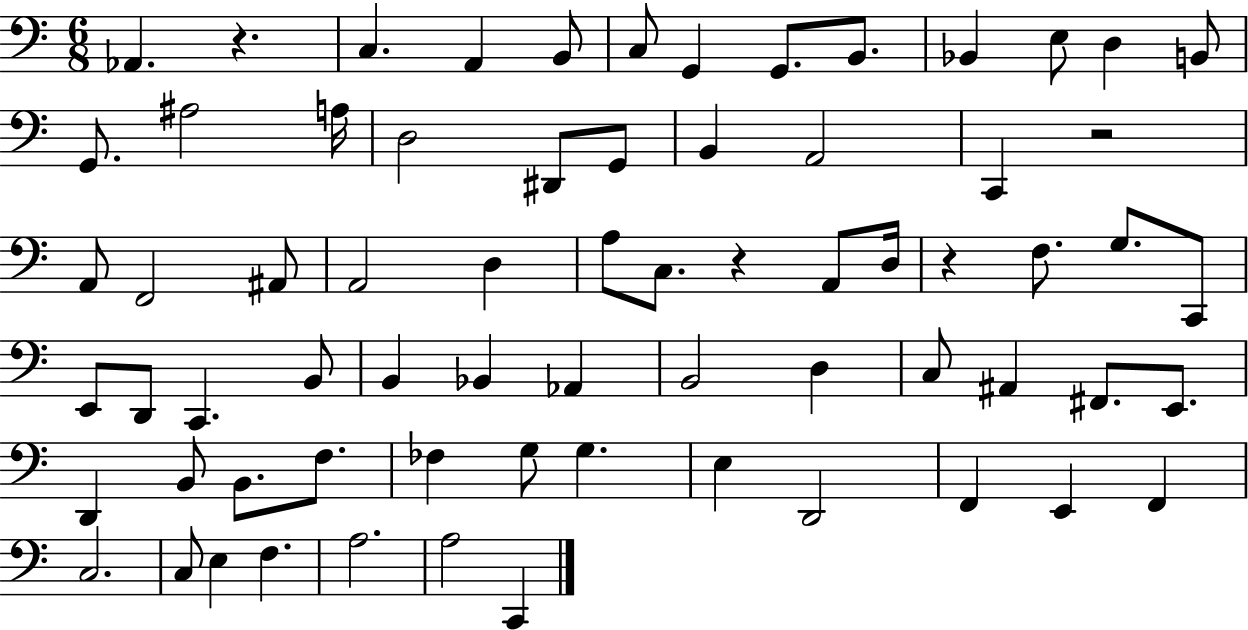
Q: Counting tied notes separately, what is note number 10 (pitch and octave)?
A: E3